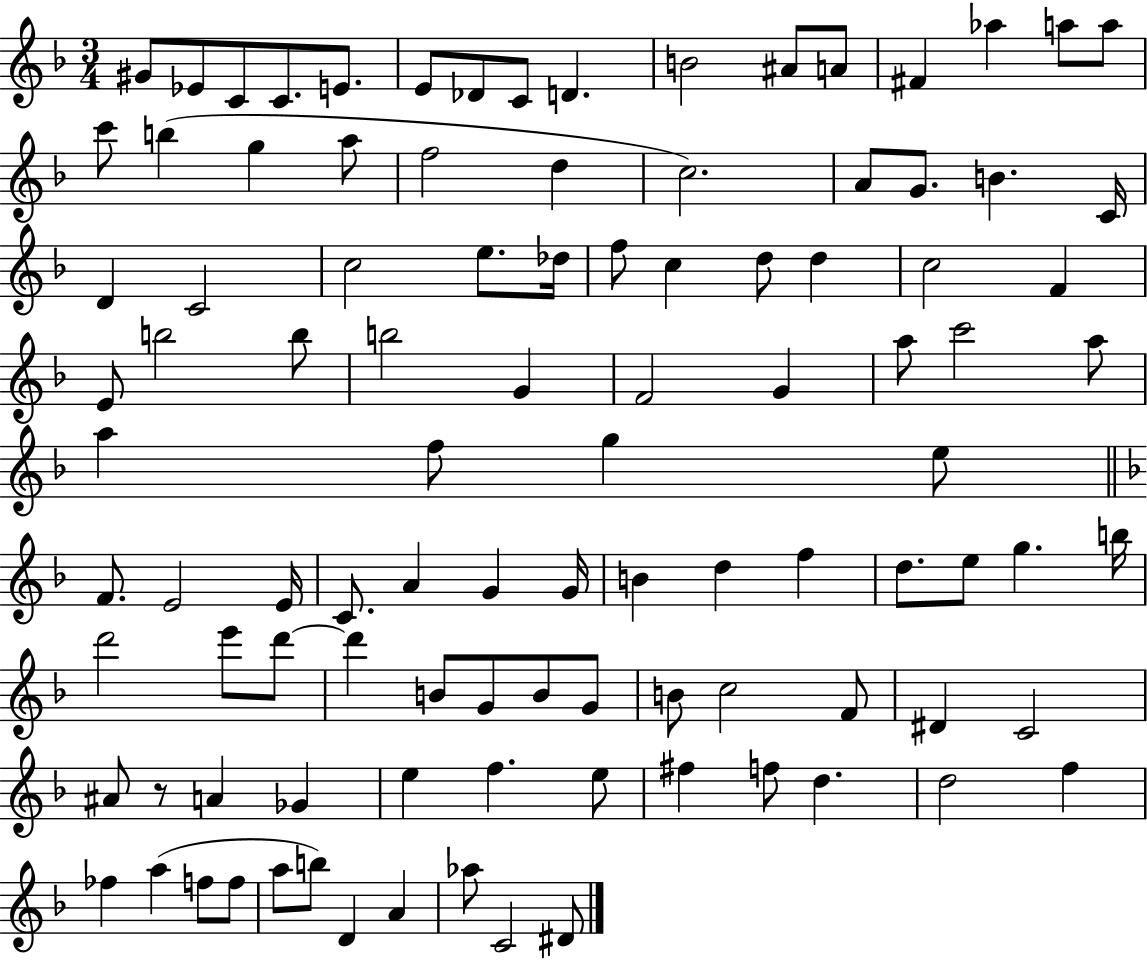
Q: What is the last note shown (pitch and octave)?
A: D#4